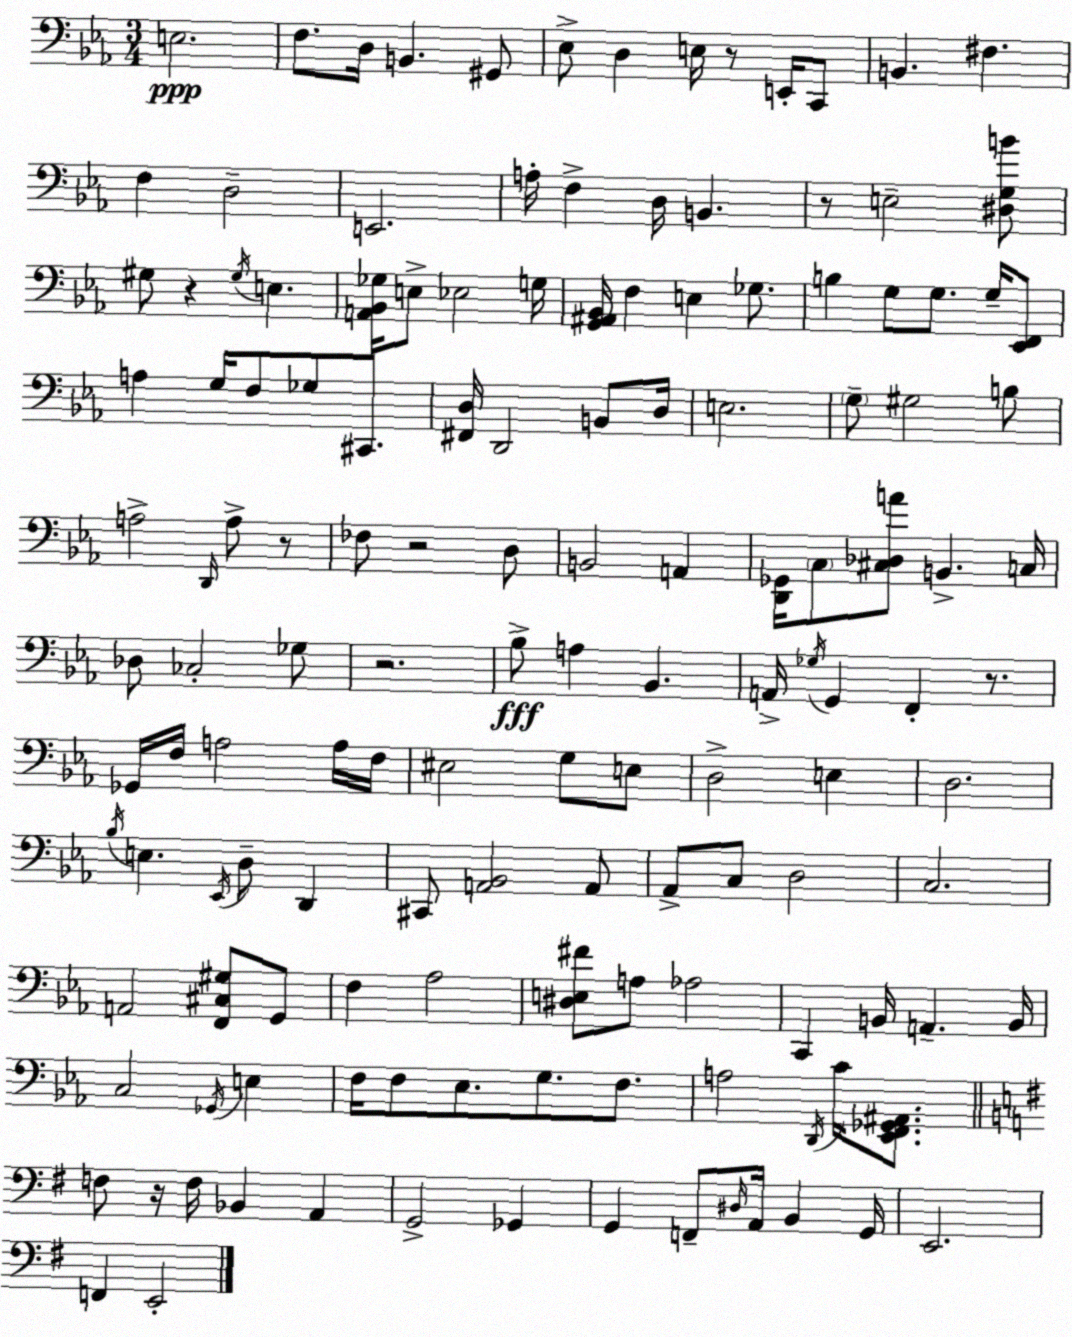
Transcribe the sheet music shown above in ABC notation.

X:1
T:
M:3/4
L:1/8
K:Cm clef=bass
!ppp!=E,6 | F,3/2 D,/2 =B,,3 ^G,, | !accent!E, D,2 =E,/2 z .=E,,/2 C,, | =B,,3 ^F,3 |
F,2 !tenuto!D,4 | =E,,6 | .=A,/2 !accent!F,2 D,/2 =B,,3 | z !tenuto!=E,4 [^D,G,=B] |
^G, z2 {/^G,/2} =E,3 | [=A,,B,,_G,]/2 !accent!=E, _E,4 =G,/2 | [G,,^A,,B,,]/2 F,2 =E,2 _G,3/2 | =B,2 G, G,3/2 !tenuto!G,/2 [E,,F,,] |
=A,2 G,/2 F, _G, ^C,,3/2 | [^F,,D,]/2 D,,4 =B,, D,/2 | =E,6 | !tenuto!G, ^G,4 =B, |
!accent!=A,4 {D,,/2} !accent!=A, z | _F, z4 D, | =B,,4 =A,,2 | [D,,_G,,]/2 C, [^C,_D,=A] !accent!=B,,3 =C,/2 |
_D, ._C,4 _G, | z6 | !fff!!accent!B, =A,2 B,,3 | !accent!=A,,/2 {/_G,/2} =G,,2 .F,,2 z3/2 |
_G,,/2 F,/2 =A,4 =A,/2 F,/2 | ^E,4 G, =E, | !accent!D,4 =E,2 | D,6 |
{/B,/2} =E,3 {/_E,,/2} !tenuto!D, D,,2 | ^C,, [=A,,B,,]4 =A,, | !accent!A,, C, D,4 | C,6 |
=A,,4 [F,,^C,^G,] =G,, | F,2 A,4 | [^D,=E,^F] =A, _A,4 | C,,2 =B,,/2 !tenuto!=A,,3 =B,,/2 |
C,4 {/_G,,/2} =E,2 | F,/2 F, E,3/2 G,3/2 F,3/2 | =A,4 {/D,,/2} C/2 [E,,F,,_G,,^A,,]3/2 ||
K:G clef=bass
=F, z/2 =F,/2 _B,,2 A,,2 | !accent!G,,4 _G,,2 | G,,2 !tenuto!=F,, {^D,/2} A,,/2 B,,2 G,,/2 | E,,6 |
=F,,2 .E,,4 |]